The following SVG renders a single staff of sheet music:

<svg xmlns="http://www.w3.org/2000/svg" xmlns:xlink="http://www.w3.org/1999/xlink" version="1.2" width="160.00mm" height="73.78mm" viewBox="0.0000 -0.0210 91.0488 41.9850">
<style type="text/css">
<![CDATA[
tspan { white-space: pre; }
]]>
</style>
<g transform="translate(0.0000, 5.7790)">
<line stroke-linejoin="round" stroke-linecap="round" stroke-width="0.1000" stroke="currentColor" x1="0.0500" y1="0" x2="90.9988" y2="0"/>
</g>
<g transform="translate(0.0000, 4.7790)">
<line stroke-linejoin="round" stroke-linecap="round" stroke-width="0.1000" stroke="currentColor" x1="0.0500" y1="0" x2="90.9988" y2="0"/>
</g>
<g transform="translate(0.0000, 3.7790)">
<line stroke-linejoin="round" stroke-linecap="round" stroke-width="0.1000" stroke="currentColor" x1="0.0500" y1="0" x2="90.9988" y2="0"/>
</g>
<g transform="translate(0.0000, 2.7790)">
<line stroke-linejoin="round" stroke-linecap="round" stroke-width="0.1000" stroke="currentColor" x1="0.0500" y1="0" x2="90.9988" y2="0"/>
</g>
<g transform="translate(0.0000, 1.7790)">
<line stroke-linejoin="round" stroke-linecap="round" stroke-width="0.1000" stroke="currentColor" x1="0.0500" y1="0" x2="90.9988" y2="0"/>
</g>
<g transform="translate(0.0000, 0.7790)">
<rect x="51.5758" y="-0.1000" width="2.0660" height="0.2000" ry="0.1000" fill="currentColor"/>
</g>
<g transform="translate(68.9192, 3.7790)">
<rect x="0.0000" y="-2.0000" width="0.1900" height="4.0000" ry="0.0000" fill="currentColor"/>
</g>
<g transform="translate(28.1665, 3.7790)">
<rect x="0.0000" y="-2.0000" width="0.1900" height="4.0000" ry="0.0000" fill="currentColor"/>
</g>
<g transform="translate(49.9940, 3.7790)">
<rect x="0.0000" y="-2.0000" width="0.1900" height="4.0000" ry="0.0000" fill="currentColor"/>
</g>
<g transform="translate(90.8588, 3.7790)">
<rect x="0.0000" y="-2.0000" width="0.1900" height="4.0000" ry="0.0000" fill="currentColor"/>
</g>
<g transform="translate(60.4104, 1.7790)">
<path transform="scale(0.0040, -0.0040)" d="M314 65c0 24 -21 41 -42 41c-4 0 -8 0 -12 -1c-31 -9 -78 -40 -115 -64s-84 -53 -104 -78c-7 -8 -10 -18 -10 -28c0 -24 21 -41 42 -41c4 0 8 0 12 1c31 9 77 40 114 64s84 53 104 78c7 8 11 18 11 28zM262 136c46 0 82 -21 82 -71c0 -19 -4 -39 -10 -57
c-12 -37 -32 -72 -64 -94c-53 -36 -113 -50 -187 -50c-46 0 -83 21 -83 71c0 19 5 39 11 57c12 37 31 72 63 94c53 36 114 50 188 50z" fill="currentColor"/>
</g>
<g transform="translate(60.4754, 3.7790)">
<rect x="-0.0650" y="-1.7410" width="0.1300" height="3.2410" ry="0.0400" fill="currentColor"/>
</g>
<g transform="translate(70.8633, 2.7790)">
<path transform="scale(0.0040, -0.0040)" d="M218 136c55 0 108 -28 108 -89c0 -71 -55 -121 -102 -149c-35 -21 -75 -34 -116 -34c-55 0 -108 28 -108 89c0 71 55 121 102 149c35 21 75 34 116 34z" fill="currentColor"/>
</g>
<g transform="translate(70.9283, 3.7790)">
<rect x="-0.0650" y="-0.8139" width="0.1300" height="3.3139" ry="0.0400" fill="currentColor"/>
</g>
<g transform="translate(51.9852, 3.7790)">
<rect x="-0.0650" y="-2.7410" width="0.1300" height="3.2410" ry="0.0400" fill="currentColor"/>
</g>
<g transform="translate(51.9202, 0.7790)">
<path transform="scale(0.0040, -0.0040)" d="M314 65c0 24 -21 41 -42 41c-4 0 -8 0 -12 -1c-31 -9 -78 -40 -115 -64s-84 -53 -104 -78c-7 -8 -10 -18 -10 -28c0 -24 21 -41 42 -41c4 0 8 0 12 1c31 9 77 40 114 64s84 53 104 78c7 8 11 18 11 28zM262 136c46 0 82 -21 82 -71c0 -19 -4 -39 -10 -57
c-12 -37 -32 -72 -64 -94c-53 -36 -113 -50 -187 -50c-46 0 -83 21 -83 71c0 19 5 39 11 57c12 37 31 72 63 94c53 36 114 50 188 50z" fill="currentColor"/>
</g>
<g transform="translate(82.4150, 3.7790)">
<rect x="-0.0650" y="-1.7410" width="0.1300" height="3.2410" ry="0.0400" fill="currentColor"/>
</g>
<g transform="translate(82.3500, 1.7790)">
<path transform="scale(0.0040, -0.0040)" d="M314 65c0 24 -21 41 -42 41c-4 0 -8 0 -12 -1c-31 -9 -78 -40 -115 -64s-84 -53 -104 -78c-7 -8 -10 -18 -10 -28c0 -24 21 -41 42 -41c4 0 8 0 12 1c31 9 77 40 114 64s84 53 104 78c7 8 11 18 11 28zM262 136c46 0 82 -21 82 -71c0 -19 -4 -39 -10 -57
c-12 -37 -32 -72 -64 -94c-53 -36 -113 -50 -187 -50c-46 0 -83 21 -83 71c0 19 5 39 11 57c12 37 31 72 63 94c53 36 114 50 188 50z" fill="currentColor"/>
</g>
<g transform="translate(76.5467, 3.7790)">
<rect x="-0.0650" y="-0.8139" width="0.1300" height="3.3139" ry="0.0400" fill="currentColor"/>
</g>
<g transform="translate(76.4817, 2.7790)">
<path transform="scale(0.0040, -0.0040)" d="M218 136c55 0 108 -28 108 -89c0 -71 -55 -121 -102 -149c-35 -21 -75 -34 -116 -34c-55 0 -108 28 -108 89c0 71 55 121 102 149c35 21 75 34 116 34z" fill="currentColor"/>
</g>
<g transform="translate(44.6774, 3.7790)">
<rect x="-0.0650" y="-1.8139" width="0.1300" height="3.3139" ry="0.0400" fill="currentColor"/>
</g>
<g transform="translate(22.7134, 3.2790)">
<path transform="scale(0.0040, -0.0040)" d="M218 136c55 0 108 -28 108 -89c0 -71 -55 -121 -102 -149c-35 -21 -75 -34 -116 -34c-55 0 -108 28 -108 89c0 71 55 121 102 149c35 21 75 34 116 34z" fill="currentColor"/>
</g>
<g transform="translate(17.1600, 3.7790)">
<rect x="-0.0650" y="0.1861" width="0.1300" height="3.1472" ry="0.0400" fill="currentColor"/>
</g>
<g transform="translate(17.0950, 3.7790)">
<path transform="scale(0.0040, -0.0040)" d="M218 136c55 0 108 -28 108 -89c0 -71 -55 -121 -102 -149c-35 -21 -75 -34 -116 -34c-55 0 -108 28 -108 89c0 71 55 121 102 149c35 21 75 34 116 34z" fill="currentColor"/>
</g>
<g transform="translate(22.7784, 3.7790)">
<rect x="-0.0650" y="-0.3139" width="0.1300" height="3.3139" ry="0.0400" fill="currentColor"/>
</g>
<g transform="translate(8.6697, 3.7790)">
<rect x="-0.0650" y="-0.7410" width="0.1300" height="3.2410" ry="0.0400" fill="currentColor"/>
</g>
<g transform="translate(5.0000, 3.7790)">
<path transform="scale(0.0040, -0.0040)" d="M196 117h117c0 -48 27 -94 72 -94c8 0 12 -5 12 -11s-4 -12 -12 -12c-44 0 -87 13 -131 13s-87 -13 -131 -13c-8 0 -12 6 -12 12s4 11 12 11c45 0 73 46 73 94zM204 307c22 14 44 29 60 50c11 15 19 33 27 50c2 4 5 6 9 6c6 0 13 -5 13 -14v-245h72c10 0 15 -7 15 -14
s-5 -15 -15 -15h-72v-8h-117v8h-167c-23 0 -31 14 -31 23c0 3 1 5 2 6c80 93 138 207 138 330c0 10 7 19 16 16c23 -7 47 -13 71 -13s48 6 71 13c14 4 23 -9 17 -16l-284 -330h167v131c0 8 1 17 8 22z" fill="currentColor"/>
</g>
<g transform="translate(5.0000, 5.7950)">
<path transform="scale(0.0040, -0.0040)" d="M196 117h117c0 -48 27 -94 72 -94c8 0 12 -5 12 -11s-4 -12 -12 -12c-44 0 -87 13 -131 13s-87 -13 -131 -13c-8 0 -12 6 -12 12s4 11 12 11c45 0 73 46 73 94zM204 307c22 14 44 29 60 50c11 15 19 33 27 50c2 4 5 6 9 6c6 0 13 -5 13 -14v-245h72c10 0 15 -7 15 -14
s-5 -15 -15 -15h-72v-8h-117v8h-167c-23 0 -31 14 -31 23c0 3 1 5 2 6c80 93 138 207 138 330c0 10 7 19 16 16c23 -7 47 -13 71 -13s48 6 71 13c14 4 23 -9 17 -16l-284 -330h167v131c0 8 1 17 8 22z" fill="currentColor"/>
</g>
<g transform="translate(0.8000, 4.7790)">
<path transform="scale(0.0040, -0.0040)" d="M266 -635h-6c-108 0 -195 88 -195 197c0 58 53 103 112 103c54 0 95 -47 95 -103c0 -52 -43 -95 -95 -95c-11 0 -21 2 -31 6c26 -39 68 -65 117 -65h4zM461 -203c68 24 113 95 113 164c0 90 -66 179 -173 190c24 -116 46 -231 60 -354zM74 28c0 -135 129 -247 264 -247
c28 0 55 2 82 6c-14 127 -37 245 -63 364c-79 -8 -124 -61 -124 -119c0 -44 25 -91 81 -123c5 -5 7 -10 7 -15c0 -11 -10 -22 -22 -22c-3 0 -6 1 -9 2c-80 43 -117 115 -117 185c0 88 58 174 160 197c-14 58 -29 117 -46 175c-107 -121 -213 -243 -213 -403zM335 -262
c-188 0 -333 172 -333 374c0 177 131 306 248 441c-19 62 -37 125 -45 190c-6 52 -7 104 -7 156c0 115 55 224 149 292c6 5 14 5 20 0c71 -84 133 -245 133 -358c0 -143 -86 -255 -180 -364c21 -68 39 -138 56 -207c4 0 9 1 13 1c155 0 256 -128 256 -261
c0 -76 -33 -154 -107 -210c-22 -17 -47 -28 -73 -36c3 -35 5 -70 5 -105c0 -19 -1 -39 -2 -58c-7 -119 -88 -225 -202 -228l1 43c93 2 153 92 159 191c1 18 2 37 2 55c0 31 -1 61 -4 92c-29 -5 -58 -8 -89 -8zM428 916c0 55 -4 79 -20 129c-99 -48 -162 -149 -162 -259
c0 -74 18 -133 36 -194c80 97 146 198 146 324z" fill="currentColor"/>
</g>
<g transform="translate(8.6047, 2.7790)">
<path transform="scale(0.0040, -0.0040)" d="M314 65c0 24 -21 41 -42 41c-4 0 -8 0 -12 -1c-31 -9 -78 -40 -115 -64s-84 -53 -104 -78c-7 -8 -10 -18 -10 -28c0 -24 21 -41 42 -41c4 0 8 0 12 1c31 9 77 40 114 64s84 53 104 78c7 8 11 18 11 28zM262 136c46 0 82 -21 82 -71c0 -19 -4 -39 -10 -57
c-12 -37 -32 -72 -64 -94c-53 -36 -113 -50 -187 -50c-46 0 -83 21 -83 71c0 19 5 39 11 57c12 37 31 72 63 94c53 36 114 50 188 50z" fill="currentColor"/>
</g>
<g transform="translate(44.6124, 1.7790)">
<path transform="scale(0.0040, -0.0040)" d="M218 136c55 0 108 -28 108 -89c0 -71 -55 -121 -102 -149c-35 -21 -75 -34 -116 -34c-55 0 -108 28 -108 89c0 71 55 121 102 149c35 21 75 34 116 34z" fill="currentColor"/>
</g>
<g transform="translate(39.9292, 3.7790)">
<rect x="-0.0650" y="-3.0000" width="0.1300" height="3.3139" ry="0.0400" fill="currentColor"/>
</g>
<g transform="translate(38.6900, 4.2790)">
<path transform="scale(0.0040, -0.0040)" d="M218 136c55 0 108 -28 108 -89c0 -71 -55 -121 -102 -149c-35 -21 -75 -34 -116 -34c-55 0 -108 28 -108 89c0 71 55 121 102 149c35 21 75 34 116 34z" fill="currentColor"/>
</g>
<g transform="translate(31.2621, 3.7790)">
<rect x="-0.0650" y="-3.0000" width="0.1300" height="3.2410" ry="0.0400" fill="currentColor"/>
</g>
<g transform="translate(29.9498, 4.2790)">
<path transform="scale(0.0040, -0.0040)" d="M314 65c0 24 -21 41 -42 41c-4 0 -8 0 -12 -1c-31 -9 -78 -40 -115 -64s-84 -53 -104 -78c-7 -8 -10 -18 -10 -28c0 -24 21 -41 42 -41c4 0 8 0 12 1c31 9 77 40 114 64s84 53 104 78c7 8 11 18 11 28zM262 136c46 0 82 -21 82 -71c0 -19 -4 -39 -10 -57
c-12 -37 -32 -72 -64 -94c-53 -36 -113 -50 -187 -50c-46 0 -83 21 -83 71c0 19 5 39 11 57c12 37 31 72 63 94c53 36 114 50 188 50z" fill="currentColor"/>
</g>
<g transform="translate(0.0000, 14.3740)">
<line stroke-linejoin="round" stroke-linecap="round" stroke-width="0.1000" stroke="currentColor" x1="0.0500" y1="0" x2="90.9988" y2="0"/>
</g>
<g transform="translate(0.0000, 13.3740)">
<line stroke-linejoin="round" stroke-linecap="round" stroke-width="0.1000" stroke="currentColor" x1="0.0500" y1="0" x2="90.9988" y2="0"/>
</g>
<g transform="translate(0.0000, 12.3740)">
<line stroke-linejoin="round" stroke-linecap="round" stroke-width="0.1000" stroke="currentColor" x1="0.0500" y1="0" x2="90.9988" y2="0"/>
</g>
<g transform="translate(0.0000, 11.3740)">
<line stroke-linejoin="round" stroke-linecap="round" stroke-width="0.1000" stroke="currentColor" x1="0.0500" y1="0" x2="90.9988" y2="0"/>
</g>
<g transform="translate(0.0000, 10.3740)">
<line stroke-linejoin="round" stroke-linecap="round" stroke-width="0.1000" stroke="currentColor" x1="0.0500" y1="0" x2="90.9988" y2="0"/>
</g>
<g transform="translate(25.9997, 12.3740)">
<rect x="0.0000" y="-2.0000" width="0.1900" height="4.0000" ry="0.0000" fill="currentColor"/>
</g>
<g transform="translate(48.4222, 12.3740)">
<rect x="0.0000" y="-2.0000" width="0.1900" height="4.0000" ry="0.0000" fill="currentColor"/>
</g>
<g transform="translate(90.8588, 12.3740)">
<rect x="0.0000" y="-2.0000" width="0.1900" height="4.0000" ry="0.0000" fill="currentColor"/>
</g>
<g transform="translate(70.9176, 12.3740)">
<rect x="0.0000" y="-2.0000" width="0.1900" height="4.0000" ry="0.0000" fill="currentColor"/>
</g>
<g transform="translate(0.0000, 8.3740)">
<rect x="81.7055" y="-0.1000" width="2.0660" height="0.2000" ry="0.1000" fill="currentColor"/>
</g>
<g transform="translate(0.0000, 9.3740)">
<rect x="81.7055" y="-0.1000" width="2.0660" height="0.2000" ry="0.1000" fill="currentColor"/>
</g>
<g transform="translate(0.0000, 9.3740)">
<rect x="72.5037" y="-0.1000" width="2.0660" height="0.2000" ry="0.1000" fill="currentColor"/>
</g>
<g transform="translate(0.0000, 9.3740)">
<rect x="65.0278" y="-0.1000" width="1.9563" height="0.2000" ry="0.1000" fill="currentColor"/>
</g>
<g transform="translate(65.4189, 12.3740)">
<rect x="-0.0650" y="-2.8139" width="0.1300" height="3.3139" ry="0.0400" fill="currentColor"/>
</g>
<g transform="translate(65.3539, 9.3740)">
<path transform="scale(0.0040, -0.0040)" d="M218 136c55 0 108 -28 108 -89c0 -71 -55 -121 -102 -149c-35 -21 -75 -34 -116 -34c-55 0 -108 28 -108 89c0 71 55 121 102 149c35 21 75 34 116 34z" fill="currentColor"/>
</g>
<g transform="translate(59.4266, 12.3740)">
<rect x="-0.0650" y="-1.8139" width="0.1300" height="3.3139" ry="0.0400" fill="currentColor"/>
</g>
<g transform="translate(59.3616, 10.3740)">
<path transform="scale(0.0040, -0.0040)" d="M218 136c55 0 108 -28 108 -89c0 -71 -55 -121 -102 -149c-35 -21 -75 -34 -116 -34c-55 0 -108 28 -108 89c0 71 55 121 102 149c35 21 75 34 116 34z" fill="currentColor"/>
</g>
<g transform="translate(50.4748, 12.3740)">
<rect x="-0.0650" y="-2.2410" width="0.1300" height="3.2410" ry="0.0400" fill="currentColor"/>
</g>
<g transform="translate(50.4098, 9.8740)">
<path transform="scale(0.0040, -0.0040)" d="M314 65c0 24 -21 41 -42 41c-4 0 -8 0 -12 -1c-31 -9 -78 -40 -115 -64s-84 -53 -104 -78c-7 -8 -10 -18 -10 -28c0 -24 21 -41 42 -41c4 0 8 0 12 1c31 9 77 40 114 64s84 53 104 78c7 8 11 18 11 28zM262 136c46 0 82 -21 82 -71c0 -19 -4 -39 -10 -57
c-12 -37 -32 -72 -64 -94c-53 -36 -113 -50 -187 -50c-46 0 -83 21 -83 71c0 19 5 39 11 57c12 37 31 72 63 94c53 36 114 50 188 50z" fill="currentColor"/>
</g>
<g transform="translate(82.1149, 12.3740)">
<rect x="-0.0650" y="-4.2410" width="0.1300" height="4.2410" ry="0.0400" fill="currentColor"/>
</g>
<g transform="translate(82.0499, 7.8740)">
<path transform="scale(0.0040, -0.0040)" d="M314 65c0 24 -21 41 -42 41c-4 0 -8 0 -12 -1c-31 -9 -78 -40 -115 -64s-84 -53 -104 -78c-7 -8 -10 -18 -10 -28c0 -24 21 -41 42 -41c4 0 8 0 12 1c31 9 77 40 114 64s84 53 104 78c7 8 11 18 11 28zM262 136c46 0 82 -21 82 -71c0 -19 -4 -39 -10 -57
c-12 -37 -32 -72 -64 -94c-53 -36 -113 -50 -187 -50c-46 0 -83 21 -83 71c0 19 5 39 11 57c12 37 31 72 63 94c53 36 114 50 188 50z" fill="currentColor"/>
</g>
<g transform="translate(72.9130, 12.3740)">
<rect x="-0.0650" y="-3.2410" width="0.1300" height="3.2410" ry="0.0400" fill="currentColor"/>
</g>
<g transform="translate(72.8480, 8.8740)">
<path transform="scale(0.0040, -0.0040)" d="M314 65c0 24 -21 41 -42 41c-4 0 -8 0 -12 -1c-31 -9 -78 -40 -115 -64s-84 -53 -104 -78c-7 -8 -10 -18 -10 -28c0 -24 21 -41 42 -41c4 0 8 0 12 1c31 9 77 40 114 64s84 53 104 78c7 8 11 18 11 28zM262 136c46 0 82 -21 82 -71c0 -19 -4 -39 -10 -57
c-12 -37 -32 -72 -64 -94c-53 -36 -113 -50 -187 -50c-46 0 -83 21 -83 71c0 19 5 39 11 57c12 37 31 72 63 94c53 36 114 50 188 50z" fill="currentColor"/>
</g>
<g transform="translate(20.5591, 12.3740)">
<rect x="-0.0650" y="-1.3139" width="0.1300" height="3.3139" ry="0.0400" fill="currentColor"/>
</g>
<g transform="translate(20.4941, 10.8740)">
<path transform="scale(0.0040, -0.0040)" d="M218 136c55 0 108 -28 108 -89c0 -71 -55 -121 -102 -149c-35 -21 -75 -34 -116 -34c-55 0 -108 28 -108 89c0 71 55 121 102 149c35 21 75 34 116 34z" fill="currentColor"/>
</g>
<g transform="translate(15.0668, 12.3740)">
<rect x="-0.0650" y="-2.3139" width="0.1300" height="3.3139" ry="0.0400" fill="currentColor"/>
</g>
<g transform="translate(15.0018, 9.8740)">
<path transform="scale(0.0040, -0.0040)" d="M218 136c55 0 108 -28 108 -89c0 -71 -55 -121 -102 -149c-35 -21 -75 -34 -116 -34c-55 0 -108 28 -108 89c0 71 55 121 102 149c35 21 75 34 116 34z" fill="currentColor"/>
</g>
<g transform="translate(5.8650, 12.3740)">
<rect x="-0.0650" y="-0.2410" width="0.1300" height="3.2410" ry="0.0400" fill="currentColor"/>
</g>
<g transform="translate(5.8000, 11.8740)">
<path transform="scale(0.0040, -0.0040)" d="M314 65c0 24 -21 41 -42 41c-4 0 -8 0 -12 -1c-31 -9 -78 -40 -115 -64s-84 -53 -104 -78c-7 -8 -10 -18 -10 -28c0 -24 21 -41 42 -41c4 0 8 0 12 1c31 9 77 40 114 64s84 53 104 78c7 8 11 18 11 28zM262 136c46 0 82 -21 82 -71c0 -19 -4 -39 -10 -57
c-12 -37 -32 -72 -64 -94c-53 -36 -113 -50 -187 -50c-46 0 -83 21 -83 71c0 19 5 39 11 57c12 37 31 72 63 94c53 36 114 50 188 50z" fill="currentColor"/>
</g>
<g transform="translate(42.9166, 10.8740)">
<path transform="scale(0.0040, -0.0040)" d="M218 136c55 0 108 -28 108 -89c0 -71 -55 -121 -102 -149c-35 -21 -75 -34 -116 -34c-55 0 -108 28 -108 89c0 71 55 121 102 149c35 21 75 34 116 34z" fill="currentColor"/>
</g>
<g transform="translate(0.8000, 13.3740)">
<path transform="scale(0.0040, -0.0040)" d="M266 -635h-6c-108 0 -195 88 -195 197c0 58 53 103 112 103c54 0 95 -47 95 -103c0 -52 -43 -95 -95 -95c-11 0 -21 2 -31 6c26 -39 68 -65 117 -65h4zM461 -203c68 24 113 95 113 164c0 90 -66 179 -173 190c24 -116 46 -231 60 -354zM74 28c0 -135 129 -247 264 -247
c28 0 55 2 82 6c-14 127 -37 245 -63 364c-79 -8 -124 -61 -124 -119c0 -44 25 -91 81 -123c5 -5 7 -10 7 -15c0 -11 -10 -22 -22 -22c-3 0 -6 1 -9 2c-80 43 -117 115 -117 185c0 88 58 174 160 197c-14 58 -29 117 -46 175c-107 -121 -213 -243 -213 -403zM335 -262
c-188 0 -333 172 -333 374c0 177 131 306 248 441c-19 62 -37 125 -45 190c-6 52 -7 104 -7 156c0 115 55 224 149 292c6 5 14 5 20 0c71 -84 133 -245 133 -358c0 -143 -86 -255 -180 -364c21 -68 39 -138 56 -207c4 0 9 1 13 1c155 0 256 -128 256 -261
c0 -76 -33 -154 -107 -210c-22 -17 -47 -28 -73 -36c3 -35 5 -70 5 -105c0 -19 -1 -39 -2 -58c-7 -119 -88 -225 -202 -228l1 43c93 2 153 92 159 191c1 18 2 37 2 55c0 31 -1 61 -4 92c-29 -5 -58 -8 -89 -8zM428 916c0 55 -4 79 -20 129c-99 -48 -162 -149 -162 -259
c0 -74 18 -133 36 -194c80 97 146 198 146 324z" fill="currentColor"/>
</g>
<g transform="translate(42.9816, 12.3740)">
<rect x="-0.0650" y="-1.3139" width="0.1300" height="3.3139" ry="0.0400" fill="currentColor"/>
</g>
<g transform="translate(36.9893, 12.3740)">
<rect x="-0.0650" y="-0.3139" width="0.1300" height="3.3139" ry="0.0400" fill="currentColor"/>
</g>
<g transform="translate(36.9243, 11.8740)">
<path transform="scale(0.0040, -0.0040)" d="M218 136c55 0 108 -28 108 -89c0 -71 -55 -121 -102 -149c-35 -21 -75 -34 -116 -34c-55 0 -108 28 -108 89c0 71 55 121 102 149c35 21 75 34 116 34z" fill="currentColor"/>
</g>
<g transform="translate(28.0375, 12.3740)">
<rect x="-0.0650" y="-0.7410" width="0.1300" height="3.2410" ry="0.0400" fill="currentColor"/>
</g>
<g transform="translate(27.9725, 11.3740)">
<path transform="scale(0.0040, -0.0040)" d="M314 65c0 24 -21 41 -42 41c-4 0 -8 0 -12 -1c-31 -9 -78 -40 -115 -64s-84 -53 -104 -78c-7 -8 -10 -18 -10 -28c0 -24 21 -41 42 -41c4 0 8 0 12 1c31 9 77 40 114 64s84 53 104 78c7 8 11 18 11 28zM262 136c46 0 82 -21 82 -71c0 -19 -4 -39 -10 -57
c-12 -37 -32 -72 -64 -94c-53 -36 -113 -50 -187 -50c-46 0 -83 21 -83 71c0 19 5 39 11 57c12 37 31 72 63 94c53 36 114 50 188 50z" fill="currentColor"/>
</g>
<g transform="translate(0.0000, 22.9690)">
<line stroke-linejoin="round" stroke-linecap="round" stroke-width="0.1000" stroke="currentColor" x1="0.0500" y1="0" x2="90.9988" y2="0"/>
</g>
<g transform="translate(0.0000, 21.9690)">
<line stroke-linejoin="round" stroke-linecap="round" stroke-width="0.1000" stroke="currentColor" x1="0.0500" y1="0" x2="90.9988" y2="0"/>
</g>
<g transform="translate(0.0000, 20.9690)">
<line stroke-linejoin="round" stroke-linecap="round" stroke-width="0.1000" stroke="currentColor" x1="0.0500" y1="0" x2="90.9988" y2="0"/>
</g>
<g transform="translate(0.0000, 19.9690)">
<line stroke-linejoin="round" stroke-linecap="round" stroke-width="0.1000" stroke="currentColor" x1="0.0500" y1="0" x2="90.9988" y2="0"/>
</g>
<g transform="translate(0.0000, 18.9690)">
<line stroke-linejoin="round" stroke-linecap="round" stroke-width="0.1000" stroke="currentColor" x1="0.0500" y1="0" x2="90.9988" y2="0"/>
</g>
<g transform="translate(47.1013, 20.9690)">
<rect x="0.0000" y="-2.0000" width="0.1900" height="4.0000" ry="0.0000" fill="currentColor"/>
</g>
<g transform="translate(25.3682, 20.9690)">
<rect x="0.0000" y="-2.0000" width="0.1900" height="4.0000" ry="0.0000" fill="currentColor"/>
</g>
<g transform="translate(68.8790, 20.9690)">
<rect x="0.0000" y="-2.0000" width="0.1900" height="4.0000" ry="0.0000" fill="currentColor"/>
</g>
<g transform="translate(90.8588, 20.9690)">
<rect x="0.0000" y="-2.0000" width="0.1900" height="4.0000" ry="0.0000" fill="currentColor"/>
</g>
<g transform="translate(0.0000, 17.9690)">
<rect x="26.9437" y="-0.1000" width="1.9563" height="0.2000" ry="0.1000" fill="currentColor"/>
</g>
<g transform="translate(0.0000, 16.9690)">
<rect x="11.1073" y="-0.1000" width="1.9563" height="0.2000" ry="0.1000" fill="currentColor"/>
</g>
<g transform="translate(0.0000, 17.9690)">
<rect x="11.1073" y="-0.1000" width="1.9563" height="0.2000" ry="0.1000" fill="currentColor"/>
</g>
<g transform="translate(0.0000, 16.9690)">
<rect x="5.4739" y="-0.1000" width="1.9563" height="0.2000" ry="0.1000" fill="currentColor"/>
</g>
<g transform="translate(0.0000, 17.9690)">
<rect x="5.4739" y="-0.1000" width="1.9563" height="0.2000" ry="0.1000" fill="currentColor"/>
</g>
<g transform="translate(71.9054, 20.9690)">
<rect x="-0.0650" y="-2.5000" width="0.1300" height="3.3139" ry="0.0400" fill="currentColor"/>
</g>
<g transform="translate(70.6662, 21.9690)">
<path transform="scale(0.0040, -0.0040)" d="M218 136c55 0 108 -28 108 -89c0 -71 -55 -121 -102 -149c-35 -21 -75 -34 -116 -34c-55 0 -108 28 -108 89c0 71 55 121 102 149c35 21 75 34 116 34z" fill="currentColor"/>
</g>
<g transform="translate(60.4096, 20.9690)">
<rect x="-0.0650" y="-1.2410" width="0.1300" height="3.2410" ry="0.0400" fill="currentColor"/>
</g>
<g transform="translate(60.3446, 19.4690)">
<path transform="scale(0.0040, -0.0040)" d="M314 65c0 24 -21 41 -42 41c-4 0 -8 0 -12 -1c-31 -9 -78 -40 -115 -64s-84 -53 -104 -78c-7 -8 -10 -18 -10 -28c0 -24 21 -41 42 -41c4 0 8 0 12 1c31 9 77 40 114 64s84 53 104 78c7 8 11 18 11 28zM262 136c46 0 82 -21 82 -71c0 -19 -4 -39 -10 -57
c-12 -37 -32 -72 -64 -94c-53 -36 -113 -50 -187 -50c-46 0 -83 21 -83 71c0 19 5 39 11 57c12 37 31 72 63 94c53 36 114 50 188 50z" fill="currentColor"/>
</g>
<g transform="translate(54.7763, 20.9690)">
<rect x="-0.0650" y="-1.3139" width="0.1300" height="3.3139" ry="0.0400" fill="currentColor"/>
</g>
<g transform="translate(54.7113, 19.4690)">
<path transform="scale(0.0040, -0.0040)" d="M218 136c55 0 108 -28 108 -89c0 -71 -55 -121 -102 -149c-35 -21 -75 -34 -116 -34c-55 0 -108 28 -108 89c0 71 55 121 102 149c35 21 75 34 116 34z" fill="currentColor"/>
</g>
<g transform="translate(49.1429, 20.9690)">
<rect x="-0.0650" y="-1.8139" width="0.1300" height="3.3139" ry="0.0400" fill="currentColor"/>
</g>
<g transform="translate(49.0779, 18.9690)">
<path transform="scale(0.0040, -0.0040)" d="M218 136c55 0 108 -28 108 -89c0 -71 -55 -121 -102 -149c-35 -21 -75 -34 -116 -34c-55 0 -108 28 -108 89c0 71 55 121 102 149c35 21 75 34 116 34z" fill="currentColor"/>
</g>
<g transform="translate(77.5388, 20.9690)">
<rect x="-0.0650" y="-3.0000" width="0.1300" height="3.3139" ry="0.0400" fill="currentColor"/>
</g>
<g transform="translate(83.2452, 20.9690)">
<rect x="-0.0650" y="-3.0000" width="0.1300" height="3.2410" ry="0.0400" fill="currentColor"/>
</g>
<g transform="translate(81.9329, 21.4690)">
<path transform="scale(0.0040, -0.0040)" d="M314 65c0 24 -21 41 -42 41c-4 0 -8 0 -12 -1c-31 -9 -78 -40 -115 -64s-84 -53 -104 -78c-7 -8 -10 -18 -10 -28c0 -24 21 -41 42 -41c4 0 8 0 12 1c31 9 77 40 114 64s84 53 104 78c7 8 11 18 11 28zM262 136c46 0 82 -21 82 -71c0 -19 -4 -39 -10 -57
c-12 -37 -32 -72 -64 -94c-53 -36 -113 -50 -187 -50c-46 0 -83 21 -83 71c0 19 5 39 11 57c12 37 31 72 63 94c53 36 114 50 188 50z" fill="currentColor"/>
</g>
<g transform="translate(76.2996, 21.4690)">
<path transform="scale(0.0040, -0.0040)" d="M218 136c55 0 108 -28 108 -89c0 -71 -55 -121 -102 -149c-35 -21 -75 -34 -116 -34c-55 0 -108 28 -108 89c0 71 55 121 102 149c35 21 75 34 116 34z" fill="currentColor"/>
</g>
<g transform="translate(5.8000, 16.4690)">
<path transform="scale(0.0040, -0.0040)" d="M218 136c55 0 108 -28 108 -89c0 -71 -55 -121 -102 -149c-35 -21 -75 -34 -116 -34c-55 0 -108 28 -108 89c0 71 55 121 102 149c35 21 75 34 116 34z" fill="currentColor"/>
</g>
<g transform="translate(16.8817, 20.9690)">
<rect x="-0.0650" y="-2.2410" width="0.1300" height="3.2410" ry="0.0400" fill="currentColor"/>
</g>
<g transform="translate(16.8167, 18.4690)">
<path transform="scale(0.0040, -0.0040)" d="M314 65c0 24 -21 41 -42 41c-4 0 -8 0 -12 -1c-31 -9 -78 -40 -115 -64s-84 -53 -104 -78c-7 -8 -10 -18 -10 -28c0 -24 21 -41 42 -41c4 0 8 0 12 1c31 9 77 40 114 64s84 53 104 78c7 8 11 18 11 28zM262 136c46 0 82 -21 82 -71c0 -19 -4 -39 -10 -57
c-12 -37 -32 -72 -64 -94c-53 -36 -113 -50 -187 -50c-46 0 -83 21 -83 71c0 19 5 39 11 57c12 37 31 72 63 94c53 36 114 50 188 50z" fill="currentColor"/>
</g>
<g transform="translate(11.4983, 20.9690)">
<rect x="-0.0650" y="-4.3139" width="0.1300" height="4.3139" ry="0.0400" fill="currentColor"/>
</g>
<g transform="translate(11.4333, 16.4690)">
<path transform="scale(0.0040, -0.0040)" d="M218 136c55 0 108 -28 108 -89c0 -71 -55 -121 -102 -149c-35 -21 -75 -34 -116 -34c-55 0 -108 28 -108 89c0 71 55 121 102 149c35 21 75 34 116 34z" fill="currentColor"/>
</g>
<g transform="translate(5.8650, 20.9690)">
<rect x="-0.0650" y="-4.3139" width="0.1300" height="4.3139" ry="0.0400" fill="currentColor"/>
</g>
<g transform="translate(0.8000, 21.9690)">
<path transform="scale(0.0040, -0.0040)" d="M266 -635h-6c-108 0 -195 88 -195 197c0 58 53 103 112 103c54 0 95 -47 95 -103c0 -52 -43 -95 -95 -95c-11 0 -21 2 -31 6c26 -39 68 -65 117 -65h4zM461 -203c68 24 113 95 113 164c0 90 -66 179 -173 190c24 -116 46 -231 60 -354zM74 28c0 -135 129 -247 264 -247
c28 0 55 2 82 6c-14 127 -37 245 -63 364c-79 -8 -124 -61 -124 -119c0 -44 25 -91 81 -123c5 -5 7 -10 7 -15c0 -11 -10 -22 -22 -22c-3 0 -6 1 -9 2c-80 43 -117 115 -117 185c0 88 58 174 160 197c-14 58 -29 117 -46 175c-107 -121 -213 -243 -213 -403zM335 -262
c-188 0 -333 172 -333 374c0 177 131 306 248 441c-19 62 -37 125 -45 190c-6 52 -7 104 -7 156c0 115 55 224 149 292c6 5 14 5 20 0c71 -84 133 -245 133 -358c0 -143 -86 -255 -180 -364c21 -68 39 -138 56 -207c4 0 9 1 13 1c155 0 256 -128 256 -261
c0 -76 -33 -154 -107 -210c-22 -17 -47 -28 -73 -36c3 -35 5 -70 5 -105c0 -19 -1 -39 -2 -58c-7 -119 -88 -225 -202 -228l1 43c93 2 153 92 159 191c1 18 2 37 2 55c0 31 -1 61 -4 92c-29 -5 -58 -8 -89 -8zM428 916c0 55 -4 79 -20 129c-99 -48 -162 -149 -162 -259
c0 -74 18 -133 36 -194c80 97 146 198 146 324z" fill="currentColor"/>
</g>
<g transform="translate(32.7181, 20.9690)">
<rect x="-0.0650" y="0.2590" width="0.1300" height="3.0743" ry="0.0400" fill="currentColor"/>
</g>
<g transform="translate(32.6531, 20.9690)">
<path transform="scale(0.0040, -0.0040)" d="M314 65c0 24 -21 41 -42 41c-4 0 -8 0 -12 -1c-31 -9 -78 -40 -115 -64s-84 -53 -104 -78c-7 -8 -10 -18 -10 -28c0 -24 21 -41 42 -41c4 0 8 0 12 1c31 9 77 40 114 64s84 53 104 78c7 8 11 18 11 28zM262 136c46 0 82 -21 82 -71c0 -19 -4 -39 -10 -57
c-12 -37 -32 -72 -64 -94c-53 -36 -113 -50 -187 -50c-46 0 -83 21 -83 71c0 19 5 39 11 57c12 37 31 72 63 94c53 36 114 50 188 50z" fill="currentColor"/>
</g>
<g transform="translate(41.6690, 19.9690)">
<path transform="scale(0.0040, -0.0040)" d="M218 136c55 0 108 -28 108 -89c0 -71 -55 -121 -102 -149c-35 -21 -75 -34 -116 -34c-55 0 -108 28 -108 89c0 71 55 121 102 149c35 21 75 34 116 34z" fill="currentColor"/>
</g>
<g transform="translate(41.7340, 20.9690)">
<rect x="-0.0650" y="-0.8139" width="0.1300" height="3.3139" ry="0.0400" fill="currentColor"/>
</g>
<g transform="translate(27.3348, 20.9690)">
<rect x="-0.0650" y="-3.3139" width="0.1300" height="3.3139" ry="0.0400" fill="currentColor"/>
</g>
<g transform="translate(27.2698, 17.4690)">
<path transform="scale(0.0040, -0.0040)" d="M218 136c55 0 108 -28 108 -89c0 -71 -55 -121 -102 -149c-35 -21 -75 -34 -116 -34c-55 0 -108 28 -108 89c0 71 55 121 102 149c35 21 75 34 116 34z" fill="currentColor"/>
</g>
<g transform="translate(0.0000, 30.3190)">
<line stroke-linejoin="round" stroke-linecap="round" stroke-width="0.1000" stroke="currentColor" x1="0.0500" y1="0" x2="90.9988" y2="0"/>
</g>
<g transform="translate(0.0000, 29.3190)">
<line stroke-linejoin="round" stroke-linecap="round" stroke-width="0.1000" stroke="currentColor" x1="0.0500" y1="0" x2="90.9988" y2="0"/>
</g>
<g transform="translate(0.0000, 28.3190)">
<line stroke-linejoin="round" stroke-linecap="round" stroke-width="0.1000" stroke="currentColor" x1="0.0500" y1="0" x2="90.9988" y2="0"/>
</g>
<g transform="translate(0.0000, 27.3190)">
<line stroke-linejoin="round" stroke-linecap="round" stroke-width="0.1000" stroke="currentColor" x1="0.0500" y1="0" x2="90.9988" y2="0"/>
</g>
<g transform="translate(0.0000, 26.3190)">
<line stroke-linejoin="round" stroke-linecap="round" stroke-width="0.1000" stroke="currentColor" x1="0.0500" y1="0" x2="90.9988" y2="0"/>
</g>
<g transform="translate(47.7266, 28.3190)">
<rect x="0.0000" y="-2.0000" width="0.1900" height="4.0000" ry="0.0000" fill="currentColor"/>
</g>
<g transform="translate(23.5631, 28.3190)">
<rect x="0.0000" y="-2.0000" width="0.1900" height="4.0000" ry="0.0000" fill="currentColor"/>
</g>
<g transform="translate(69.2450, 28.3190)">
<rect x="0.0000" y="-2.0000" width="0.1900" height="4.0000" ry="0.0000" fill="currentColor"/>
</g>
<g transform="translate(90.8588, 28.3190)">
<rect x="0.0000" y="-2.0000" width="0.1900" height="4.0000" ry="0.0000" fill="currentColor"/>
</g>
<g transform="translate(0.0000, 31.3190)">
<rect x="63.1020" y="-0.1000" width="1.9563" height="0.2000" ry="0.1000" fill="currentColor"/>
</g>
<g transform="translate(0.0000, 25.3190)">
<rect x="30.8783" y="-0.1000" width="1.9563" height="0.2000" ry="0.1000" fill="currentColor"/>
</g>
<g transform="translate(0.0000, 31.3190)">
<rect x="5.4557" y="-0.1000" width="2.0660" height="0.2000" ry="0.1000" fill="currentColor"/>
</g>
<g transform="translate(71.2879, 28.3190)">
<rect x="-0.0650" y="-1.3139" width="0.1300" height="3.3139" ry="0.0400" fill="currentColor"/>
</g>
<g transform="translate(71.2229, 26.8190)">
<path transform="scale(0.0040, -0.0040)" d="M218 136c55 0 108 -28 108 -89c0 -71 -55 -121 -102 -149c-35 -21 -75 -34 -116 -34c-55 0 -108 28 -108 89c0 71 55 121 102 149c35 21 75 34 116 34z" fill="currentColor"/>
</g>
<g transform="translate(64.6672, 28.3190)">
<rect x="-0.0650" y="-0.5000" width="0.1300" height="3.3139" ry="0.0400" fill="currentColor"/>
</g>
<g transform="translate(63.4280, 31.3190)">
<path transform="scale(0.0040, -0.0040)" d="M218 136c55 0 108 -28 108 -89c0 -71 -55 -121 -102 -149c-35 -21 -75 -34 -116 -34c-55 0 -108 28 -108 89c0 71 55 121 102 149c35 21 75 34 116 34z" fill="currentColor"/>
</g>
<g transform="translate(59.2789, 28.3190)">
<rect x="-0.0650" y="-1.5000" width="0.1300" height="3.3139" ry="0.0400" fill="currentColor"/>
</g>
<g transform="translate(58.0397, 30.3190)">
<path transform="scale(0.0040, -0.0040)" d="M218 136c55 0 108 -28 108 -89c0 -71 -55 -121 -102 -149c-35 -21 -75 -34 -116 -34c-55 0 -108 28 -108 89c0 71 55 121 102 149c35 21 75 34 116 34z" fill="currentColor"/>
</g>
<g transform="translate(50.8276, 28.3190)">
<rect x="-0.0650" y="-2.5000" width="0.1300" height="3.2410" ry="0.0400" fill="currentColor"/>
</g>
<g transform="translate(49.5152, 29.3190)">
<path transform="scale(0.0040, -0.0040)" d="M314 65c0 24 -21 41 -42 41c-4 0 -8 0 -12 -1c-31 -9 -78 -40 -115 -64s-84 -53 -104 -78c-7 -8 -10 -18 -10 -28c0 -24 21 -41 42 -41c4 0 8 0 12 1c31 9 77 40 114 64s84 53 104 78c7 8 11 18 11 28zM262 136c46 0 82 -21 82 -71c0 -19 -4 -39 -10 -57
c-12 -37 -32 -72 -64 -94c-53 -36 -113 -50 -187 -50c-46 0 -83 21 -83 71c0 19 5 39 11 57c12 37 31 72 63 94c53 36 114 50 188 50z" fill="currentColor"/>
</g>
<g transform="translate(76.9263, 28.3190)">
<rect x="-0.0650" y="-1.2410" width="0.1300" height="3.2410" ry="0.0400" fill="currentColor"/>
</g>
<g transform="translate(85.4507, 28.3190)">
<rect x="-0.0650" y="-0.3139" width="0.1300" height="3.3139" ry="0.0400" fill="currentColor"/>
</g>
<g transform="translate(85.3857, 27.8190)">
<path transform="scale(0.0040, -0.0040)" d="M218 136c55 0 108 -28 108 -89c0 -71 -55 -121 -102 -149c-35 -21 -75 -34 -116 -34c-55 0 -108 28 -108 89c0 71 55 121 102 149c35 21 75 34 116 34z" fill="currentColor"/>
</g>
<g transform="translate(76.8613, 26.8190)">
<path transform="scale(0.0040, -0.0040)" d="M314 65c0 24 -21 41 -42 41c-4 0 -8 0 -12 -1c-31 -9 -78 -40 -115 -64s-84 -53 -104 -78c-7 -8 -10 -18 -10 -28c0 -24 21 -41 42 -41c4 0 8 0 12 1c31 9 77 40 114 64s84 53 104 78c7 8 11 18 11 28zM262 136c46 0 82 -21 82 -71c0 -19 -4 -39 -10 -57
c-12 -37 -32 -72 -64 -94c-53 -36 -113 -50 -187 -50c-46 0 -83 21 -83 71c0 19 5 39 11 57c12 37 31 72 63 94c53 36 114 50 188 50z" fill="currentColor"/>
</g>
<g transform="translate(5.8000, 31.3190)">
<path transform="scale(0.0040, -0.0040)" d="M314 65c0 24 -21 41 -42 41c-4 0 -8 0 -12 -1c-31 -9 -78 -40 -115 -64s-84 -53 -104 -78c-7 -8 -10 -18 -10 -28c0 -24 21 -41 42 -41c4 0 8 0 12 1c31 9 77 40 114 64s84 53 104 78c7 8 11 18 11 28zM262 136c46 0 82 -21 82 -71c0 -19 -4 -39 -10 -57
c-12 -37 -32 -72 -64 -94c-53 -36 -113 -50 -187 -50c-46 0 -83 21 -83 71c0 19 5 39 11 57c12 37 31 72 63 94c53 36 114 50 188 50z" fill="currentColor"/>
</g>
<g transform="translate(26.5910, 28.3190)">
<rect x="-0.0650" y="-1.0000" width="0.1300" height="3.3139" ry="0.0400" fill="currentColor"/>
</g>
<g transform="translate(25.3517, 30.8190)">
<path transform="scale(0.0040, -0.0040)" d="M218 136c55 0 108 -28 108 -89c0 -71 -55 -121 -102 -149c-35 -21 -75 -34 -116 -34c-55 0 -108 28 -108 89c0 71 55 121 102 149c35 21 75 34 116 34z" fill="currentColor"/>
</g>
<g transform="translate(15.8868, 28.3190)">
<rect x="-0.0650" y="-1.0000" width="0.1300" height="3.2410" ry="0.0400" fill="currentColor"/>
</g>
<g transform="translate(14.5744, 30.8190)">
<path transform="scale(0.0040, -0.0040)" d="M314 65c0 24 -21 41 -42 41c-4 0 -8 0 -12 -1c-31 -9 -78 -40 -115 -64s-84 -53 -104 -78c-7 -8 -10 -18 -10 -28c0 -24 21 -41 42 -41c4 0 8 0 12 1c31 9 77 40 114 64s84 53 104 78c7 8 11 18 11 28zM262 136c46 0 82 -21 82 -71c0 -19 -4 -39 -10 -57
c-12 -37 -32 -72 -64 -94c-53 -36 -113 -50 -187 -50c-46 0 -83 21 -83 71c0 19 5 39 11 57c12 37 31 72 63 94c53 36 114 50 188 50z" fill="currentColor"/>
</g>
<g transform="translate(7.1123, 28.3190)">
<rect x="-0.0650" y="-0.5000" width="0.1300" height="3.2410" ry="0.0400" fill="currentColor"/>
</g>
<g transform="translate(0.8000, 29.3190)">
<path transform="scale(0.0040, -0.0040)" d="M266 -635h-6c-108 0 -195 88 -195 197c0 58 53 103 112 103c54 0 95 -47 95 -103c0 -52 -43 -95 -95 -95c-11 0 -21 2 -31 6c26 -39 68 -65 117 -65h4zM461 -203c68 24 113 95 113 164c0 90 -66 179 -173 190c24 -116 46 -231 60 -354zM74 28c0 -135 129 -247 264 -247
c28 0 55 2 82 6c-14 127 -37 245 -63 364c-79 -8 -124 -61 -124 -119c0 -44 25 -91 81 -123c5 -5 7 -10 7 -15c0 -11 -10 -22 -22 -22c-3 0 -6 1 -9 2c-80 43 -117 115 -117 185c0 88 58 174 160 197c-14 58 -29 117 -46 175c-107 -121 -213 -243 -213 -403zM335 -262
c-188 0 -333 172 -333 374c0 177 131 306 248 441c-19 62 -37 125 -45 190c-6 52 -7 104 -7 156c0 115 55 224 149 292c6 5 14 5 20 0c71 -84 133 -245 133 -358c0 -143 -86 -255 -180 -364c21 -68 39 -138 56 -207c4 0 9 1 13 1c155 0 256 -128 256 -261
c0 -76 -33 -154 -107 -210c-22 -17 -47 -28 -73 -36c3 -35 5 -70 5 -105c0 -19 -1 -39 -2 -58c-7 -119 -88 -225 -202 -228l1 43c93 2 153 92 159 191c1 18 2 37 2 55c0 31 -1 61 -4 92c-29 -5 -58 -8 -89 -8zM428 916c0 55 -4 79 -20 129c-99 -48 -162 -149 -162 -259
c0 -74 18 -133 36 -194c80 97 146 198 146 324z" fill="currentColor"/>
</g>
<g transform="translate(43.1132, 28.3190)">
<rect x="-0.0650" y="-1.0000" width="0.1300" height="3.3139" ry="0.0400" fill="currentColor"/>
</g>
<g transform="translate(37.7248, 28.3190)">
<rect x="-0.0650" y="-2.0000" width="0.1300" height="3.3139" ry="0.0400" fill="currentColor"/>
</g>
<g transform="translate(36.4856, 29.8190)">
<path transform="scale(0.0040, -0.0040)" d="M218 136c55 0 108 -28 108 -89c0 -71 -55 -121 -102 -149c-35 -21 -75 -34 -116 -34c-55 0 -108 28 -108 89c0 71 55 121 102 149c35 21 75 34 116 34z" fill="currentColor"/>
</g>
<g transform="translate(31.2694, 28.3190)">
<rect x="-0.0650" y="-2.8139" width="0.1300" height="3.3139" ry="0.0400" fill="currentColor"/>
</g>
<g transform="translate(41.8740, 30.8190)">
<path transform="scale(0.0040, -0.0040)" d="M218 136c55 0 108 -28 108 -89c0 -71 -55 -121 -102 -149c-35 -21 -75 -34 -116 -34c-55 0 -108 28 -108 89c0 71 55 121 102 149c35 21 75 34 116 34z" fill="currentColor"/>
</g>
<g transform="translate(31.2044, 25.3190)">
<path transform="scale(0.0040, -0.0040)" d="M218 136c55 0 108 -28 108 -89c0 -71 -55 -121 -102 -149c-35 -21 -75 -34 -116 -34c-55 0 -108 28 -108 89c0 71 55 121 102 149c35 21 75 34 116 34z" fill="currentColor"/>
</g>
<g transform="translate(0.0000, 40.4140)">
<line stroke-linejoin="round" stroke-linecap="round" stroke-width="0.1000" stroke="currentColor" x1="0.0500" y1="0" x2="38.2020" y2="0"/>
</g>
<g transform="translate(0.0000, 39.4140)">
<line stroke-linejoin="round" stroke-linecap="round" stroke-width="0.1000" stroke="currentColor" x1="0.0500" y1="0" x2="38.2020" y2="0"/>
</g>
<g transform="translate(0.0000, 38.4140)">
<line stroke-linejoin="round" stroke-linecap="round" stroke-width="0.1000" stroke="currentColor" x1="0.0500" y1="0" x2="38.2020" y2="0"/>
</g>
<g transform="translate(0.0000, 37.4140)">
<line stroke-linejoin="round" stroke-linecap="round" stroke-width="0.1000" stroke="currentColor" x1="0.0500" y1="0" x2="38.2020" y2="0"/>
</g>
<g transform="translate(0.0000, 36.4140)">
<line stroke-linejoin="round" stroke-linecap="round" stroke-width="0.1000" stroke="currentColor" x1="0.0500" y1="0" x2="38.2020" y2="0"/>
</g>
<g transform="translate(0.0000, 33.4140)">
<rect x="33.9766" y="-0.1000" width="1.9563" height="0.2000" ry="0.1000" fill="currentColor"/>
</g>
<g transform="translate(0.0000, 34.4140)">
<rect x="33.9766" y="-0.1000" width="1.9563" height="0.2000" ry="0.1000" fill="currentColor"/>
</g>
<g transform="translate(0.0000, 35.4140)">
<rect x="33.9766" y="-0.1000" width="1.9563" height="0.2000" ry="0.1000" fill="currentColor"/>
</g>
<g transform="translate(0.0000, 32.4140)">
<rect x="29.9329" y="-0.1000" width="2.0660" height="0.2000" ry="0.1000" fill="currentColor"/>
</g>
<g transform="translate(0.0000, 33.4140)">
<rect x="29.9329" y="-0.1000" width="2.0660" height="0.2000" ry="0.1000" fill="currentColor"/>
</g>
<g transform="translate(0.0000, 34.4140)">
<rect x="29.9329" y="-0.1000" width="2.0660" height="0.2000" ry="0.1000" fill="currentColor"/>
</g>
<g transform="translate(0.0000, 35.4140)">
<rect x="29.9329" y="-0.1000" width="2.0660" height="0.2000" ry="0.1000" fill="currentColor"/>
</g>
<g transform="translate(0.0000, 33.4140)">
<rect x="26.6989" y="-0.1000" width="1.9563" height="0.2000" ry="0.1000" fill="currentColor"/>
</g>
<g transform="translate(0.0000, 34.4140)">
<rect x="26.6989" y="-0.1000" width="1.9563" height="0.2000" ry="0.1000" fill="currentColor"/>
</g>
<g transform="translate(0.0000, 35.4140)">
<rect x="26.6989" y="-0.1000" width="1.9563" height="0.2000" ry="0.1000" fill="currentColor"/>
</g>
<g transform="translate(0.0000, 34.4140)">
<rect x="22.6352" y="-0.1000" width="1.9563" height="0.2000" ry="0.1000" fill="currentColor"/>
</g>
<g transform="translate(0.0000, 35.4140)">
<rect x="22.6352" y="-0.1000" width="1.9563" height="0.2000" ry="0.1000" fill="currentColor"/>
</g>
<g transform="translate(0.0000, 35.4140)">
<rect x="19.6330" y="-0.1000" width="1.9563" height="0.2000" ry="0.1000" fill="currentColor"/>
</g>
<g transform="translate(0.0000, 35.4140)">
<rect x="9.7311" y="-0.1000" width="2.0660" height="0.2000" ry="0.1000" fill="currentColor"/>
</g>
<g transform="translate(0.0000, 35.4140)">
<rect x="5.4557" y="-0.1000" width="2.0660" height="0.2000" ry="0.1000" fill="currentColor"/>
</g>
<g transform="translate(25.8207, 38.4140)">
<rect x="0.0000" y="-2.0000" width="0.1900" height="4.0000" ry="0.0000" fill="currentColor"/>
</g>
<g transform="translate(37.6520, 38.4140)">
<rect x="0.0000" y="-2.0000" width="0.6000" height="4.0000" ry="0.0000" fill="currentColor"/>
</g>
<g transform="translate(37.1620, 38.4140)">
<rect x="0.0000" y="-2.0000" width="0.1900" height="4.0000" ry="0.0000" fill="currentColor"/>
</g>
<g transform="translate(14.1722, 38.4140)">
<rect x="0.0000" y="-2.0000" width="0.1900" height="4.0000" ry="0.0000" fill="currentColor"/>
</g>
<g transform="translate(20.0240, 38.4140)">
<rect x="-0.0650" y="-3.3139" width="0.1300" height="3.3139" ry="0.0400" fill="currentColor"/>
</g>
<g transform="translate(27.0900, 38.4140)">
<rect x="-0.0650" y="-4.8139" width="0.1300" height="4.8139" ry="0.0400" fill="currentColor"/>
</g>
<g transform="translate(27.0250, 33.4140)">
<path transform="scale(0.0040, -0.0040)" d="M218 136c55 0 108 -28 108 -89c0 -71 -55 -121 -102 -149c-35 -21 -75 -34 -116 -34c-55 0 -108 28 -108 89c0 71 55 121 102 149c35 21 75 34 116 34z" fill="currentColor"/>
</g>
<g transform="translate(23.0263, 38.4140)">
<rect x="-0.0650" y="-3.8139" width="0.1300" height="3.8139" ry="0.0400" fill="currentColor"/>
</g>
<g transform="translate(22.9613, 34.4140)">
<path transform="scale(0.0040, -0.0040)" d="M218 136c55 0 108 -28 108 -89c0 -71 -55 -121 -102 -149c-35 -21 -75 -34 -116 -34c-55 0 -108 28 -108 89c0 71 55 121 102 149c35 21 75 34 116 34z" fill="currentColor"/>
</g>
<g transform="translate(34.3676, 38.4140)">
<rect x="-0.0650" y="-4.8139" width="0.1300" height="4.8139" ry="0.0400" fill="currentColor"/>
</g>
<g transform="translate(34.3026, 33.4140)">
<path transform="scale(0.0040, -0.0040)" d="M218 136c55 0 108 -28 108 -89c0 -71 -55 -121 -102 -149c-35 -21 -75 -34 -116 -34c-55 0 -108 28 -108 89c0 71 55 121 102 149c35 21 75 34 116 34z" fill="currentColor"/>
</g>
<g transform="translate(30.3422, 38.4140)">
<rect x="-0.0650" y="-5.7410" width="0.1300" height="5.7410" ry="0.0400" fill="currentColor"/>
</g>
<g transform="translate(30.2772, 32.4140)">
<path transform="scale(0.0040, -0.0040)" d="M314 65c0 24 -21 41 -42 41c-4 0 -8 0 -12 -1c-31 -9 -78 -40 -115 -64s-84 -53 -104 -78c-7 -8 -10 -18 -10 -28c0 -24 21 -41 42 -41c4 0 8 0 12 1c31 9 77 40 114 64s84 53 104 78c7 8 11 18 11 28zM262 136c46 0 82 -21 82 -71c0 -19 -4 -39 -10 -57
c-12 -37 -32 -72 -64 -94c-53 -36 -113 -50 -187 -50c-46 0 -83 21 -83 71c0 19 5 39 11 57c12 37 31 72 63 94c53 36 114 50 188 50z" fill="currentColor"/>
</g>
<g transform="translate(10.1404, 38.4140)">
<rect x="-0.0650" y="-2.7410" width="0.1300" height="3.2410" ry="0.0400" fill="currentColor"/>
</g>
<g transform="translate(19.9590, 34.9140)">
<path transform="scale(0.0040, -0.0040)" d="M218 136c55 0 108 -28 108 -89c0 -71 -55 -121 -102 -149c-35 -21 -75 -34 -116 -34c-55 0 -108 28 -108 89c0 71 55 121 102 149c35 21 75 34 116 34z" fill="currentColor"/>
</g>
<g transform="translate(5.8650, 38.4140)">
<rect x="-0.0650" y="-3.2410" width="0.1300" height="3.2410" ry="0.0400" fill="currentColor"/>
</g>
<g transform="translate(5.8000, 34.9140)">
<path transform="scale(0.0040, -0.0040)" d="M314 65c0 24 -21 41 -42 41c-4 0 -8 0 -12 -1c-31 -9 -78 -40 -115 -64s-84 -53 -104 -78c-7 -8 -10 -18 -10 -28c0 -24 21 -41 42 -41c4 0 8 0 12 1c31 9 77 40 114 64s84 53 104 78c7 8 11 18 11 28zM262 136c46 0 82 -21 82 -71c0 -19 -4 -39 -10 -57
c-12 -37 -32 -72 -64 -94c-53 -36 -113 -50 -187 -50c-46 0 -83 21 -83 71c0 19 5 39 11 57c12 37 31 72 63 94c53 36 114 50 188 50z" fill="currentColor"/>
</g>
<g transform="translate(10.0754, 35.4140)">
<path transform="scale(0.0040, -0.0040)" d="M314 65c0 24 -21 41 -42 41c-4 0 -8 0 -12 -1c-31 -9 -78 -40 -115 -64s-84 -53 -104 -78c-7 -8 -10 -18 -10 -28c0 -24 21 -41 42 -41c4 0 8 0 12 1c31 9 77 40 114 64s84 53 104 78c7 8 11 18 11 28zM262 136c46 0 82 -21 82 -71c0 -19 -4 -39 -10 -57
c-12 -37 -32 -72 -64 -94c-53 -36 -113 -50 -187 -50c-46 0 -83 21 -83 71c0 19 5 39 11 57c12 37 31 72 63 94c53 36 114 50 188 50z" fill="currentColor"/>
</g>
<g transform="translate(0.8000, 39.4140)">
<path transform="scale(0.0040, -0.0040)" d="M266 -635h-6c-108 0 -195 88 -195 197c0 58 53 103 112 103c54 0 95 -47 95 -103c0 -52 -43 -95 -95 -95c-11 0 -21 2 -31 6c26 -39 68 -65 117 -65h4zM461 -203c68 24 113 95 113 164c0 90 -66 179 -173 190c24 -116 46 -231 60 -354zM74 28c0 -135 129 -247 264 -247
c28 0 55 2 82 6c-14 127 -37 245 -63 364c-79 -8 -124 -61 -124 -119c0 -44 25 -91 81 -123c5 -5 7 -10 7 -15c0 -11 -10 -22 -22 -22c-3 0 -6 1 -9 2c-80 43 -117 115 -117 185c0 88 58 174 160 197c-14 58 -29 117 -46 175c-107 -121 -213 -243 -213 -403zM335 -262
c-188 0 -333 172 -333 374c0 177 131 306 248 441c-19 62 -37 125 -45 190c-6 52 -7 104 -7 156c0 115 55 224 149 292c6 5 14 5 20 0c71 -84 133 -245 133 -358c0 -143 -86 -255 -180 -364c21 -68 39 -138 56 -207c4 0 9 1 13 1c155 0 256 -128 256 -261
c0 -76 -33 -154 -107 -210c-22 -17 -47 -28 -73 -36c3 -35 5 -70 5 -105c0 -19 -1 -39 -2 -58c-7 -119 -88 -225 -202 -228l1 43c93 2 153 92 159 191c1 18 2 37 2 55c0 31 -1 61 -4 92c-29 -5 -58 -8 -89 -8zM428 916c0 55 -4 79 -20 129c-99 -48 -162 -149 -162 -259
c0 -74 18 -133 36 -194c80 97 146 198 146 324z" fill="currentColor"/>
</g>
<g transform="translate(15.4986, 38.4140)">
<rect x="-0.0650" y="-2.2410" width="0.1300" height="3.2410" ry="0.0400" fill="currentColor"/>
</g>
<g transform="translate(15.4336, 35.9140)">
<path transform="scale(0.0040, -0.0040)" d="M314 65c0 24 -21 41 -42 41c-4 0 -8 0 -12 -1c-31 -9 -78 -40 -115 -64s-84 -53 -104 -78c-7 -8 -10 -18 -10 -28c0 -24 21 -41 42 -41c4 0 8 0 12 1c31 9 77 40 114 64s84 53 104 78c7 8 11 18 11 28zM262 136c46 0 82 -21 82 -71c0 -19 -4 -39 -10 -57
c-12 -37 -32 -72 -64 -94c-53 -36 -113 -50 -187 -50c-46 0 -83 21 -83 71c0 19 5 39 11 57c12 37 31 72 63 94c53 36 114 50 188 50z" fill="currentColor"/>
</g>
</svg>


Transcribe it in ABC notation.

X:1
T:
M:4/4
L:1/8
K:C
d4 B2 c2 | A4 A2 f2 | a4 f4 | d2 d2 f4 |
c4 g2 e2 | d4 c2 e2 | g4 f2 a2 | b4 d'4 |
d'2 d'2 g4 | b2 B4 d2 | f2 e2 e4 | G2 A2 A4 |
C4 D4 | D2 a2 F2 D2 | G4 E2 C2 | e2 e4 c2 |
b4 a4 | g4 b2 c'2 | e'2 g'4 e'2 |]